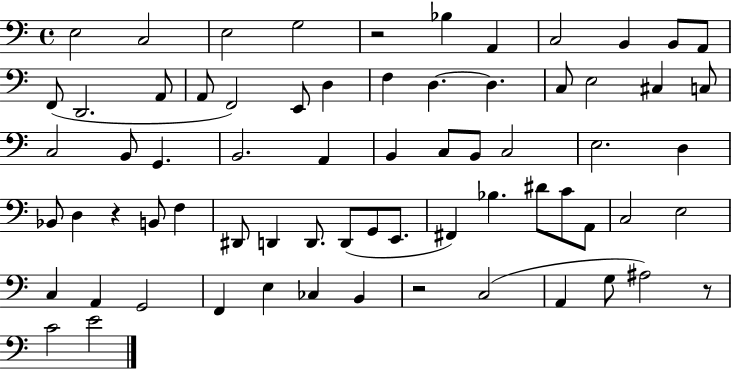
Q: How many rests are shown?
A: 4